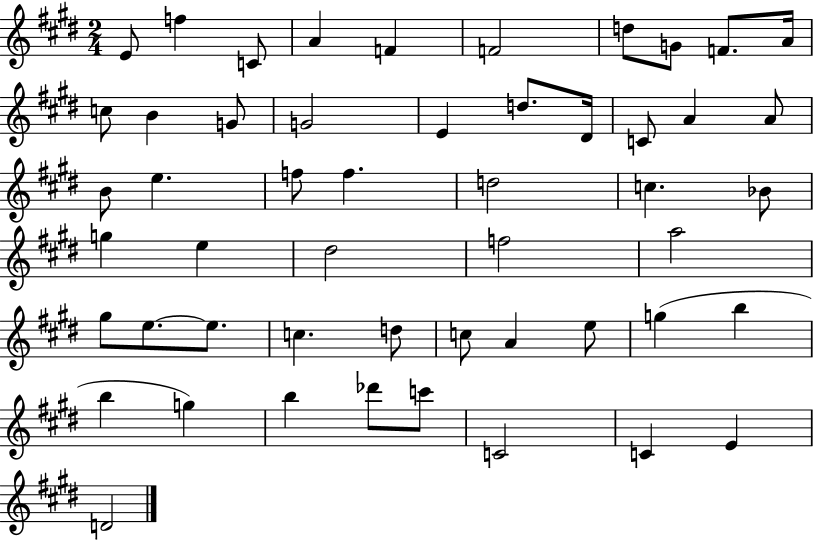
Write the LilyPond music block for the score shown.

{
  \clef treble
  \numericTimeSignature
  \time 2/4
  \key e \major
  e'8 f''4 c'8 | a'4 f'4 | f'2 | d''8 g'8 f'8. a'16 | \break c''8 b'4 g'8 | g'2 | e'4 d''8. dis'16 | c'8 a'4 a'8 | \break b'8 e''4. | f''8 f''4. | d''2 | c''4. bes'8 | \break g''4 e''4 | dis''2 | f''2 | a''2 | \break gis''8 e''8.~ e''8. | c''4. d''8 | c''8 a'4 e''8 | g''4( b''4 | \break b''4 g''4) | b''4 des'''8 c'''8 | c'2 | c'4 e'4 | \break d'2 | \bar "|."
}